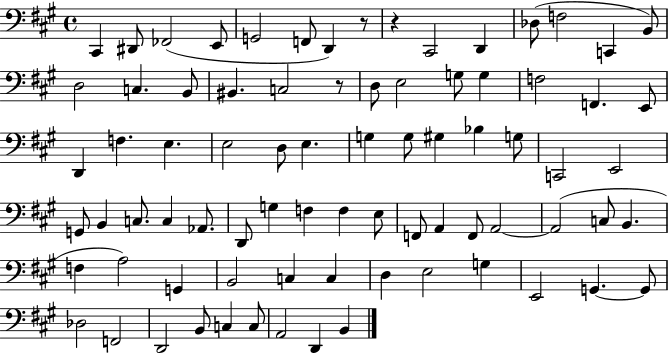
C#2/q D#2/e Fb2/h E2/e G2/h F2/e D2/q R/e R/q C#2/h D2/q Db3/e F3/h C2/q B2/e D3/h C3/q. B2/e B#2/q. C3/h R/e D3/e E3/h G3/e G3/q F3/h F2/q. E2/e D2/q F3/q. E3/q. E3/h D3/e E3/q. G3/q G3/e G#3/q Bb3/q G3/e C2/h E2/h G2/e B2/q C3/e. C3/q Ab2/e. D2/e G3/q F3/q F3/q E3/e F2/e A2/q F2/e A2/h A2/h C3/e B2/q. F3/q A3/h G2/q B2/h C3/q C3/q D3/q E3/h G3/q E2/h G2/q. G2/e Db3/h F2/h D2/h B2/e C3/q C3/e A2/h D2/q B2/q